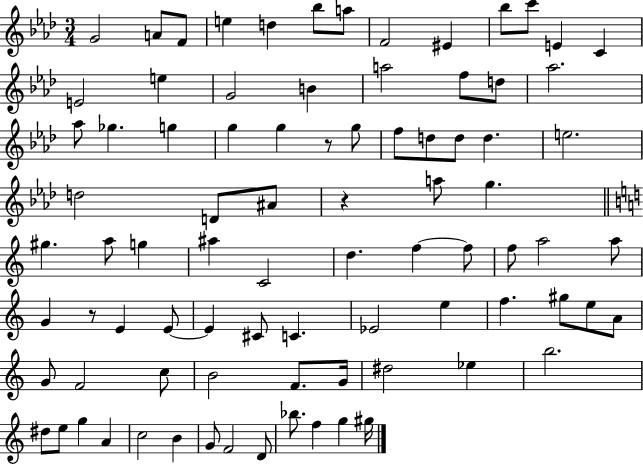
X:1
T:
M:3/4
L:1/8
K:Ab
G4 =A F | =e2 =d2 b =a | F4 ^E2 | b c' =E2 C2 |
=E4 =e2 | G4 =B2 | =a4 f =d | a6 |
a _g3 =g2 | g2 g2 z g | f =d =d =d3 | =e6 |
=d4 =D ^A | z2 =a g3 ||
K:Am
^g3 a =g2 | ^a2 C4 | d3 f2- f | f a4 a |
G2 z E2 E- | E2 ^C =C3 | _E4 =e2 | f3 ^g e A |
G F4 c | B4 F3/2 G/2 | ^d4 _e2 | b6 |
^d e g2 A2 | c4 B2 | G F4 D | _b3/2 f2 g2 ^g/2 |]